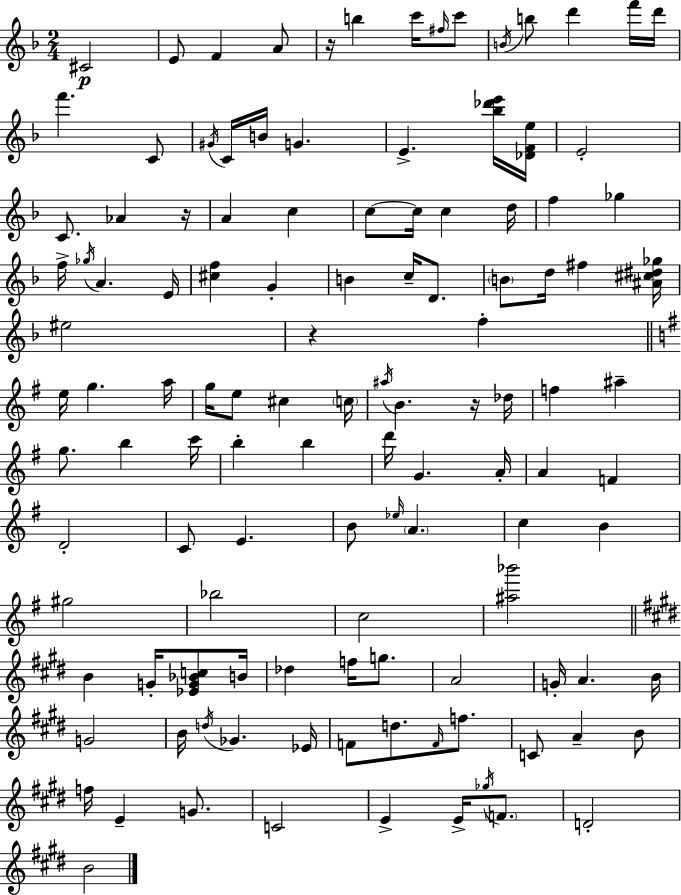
{
  \clef treble
  \numericTimeSignature
  \time 2/4
  \key d \minor
  cis'2\p | e'8 f'4 a'8 | r16 b''4 c'''16 \grace { fis''16 } c'''8 | \acciaccatura { b'16 } b''8 d'''4 f'''16 d'''16 | \break f'''4. c'8 | \acciaccatura { gis'16 } c'16 b'16 g'4. | e'4.-> <bes'' des''' e'''>16 <des' f' e''>16 | e'2-. | \break c'8. aes'4 r16 | a'4 c''4 | c''8~ c''16 c''4 d''16 | f''4 ges''4 | \break f''16-> \acciaccatura { ges''16 } a'4. e'16 | <cis'' f''>4 g'4-. | b'4 c''16-- d'8. | \parenthesize b'8 d''16 fis''4 <ais' cis'' dis'' ges''>16 | \break eis''2 | r4 f''4-. | \bar "||" \break \key e \minor e''16 g''4. a''16 | g''16 e''8 cis''4 \parenthesize c''16 | \acciaccatura { ais''16 } b'4. r16 des''16 | f''4 ais''4-- | \break g''8. b''4 c'''16 | b''4-. b''4 | d'''16 g'4. a'16-. | a'4 f'4 | \break d'2-. | c'8 e'4. | b'8 \grace { ees''16 } \parenthesize a'4. | c''4 b'4 | \break gis''2 | bes''2 | c''2 | <ais'' bes'''>2 | \break \bar "||" \break \key e \major b'4 g'16-. <ees' g' bes' c''>8 b'16 | des''4 f''16 g''8. | a'2 | g'16-. a'4. b'16 | \break g'2 | b'16 \acciaccatura { d''16 } ges'4. ees'16 | f'8 d''8. \grace { f'16 } f''8. | c'8 a'4-- b'8 | \break f''16 e'4-- g'8. | c'2 | e'4-> e'16-> \acciaccatura { ges''16 } \parenthesize f'8. | d'2-. | \break b'2 | \bar "|."
}